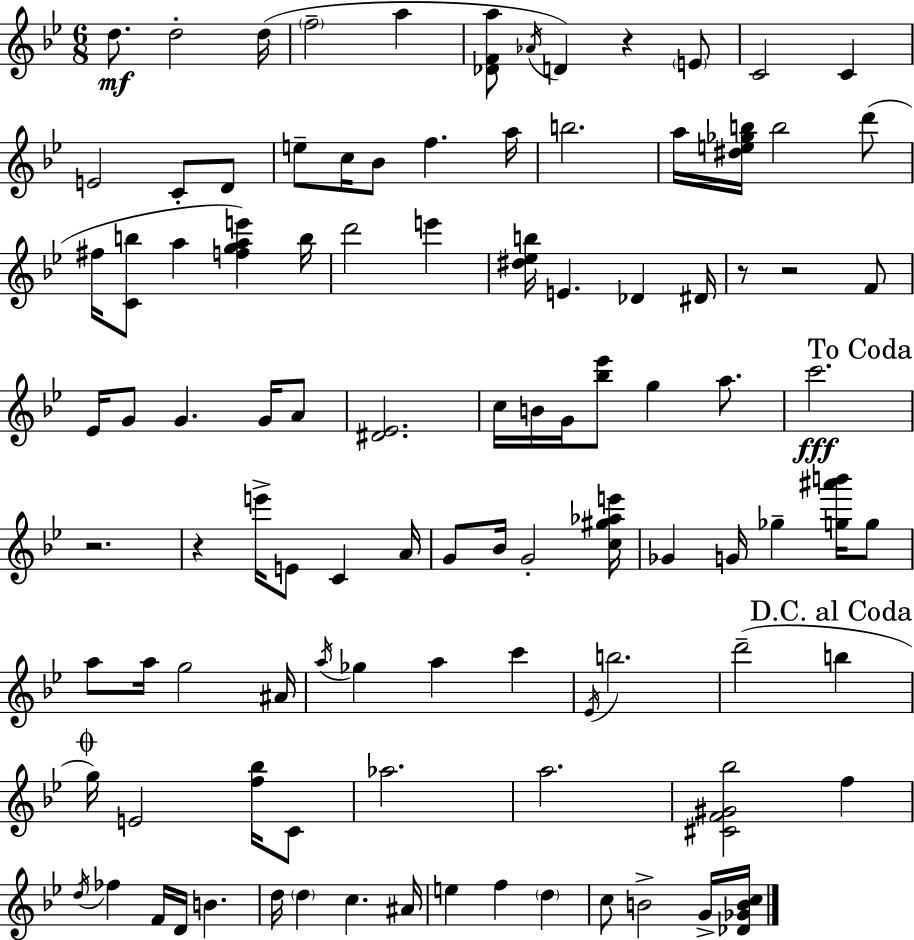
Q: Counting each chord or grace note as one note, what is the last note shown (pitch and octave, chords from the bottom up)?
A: [Db4,Gb4,B4,C5]